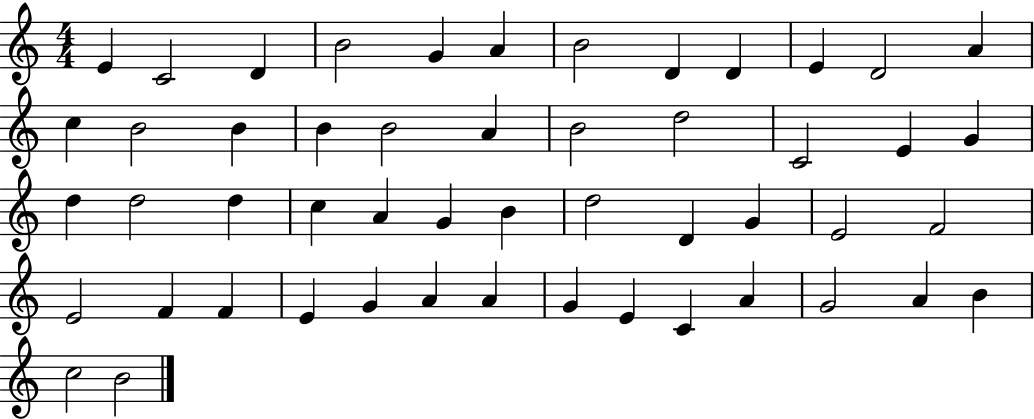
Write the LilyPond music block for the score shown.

{
  \clef treble
  \numericTimeSignature
  \time 4/4
  \key c \major
  e'4 c'2 d'4 | b'2 g'4 a'4 | b'2 d'4 d'4 | e'4 d'2 a'4 | \break c''4 b'2 b'4 | b'4 b'2 a'4 | b'2 d''2 | c'2 e'4 g'4 | \break d''4 d''2 d''4 | c''4 a'4 g'4 b'4 | d''2 d'4 g'4 | e'2 f'2 | \break e'2 f'4 f'4 | e'4 g'4 a'4 a'4 | g'4 e'4 c'4 a'4 | g'2 a'4 b'4 | \break c''2 b'2 | \bar "|."
}